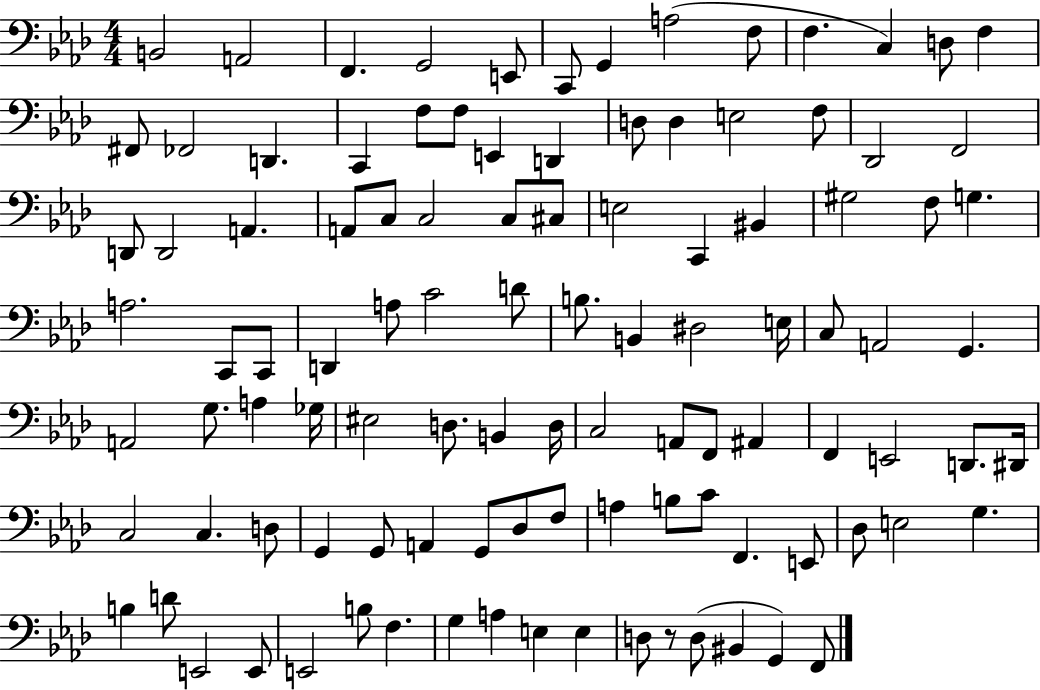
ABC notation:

X:1
T:
M:4/4
L:1/8
K:Ab clef=bass
=B,,4 =A,,4 | F,,3 G,,4 =E,, | C,, G,,2 (=A,4 F, | F,3 C,2) =D, F,2 |
^F,, _F,,4 =D,,3 | C,,2 F, F, =E,,2 =D,,2 | =D, =D,2 =E,4 F, | D,,4 F,,4 |
=D,, =D,,4 =A,,3 | =A,, C, C,4 C, ^C, | =E,4 C,,2 ^B,,2 | ^G,4 F, =G,3 |
=A,6 C,, C,, | =D,,2 =A, C4 =D | =B,3/2 =B,,2 ^D,4 =E,/2 | C, =A,,4 G,,3 |
=A,,4 G,3/2 =A,2 _G,/2 | ^E,4 =D,3/2 =B,,2 =D,/2 | C,4 =A,, F,, ^A,,2 | F,,2 =E,,4 =D,,3/2 ^D,,/2 |
C,4 C,3 =D, | G,,2 G,, =A,,2 G,, D, F, | =A,2 =B, C F,,3 =E,, | D, =E,4 G,3 |
=B,2 =D =E,,4 =E,, | =E,,4 =B, F,3 | G,2 =A,2 =E,2 =E,2 | =D, z (=D, ^B,,2 G,,2) F,, |]